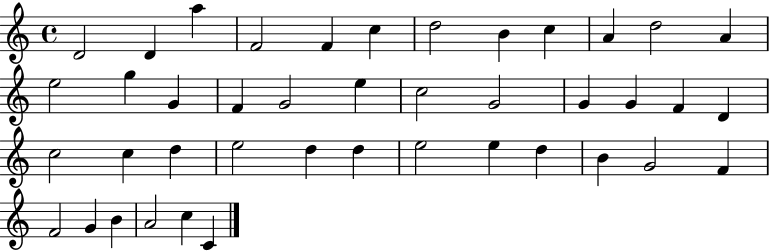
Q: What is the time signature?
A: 4/4